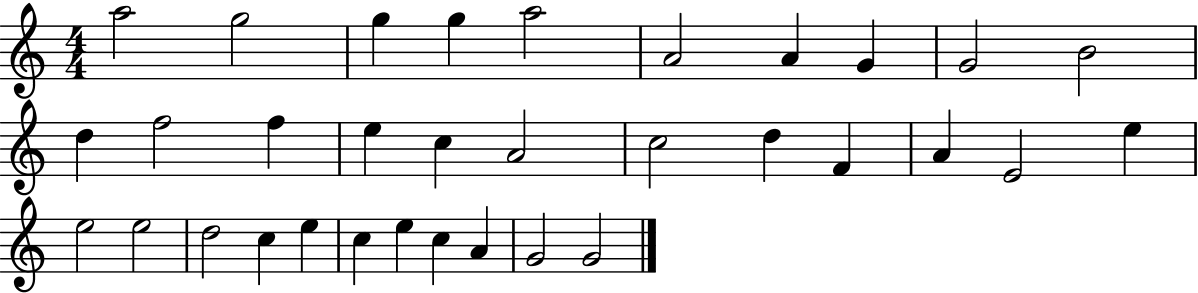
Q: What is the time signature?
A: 4/4